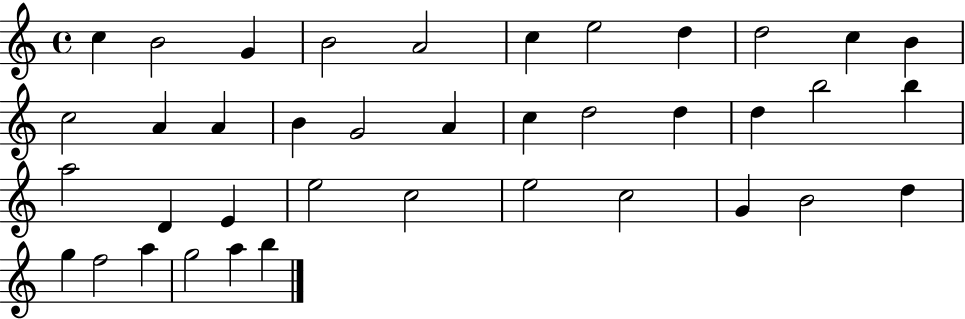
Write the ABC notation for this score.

X:1
T:
M:C
L:1/8
K:C
c2 B4 G2 | B4 A4 | c2 e4 d2 | d4 c2 B2 |
c4 A2 A2 | B2 G4 A2 | c2 d4 d2 | d2 b4 b2 |
a4 D2 E2 | e4 c4 | e4 c4 | G2 B4 d2 |
g2 f4 a2 | g4 a2 b2 |]